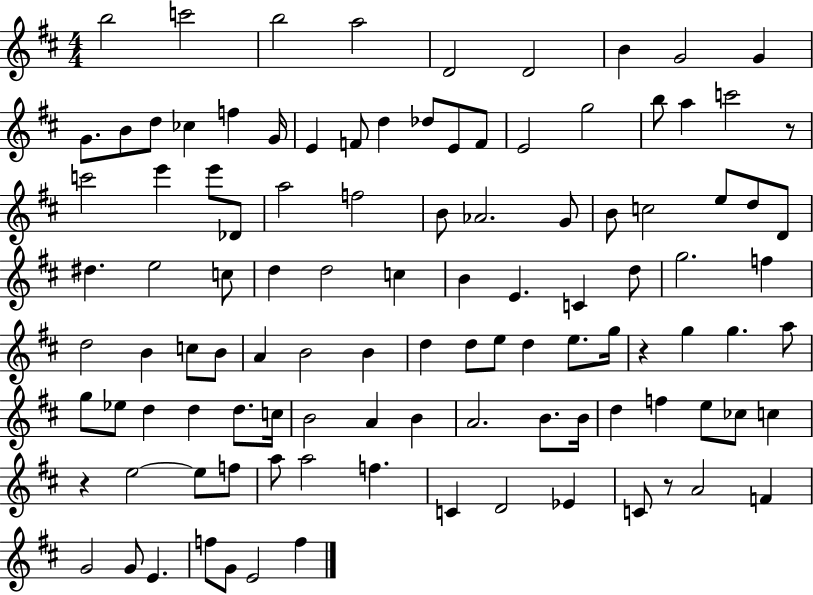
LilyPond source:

{
  \clef treble
  \numericTimeSignature
  \time 4/4
  \key d \major
  b''2 c'''2 | b''2 a''2 | d'2 d'2 | b'4 g'2 g'4 | \break g'8. b'8 d''8 ces''4 f''4 g'16 | e'4 f'8 d''4 des''8 e'8 f'8 | e'2 g''2 | b''8 a''4 c'''2 r8 | \break c'''2 e'''4 e'''8 des'8 | a''2 f''2 | b'8 aes'2. g'8 | b'8 c''2 e''8 d''8 d'8 | \break dis''4. e''2 c''8 | d''4 d''2 c''4 | b'4 e'4. c'4 d''8 | g''2. f''4 | \break d''2 b'4 c''8 b'8 | a'4 b'2 b'4 | d''4 d''8 e''8 d''4 e''8. g''16 | r4 g''4 g''4. a''8 | \break g''8 ees''8 d''4 d''4 d''8. c''16 | b'2 a'4 b'4 | a'2. b'8. b'16 | d''4 f''4 e''8 ces''8 c''4 | \break r4 e''2~ e''8 f''8 | a''8 a''2 f''4. | c'4 d'2 ees'4 | c'8 r8 a'2 f'4 | \break g'2 g'8 e'4. | f''8 g'8 e'2 f''4 | \bar "|."
}